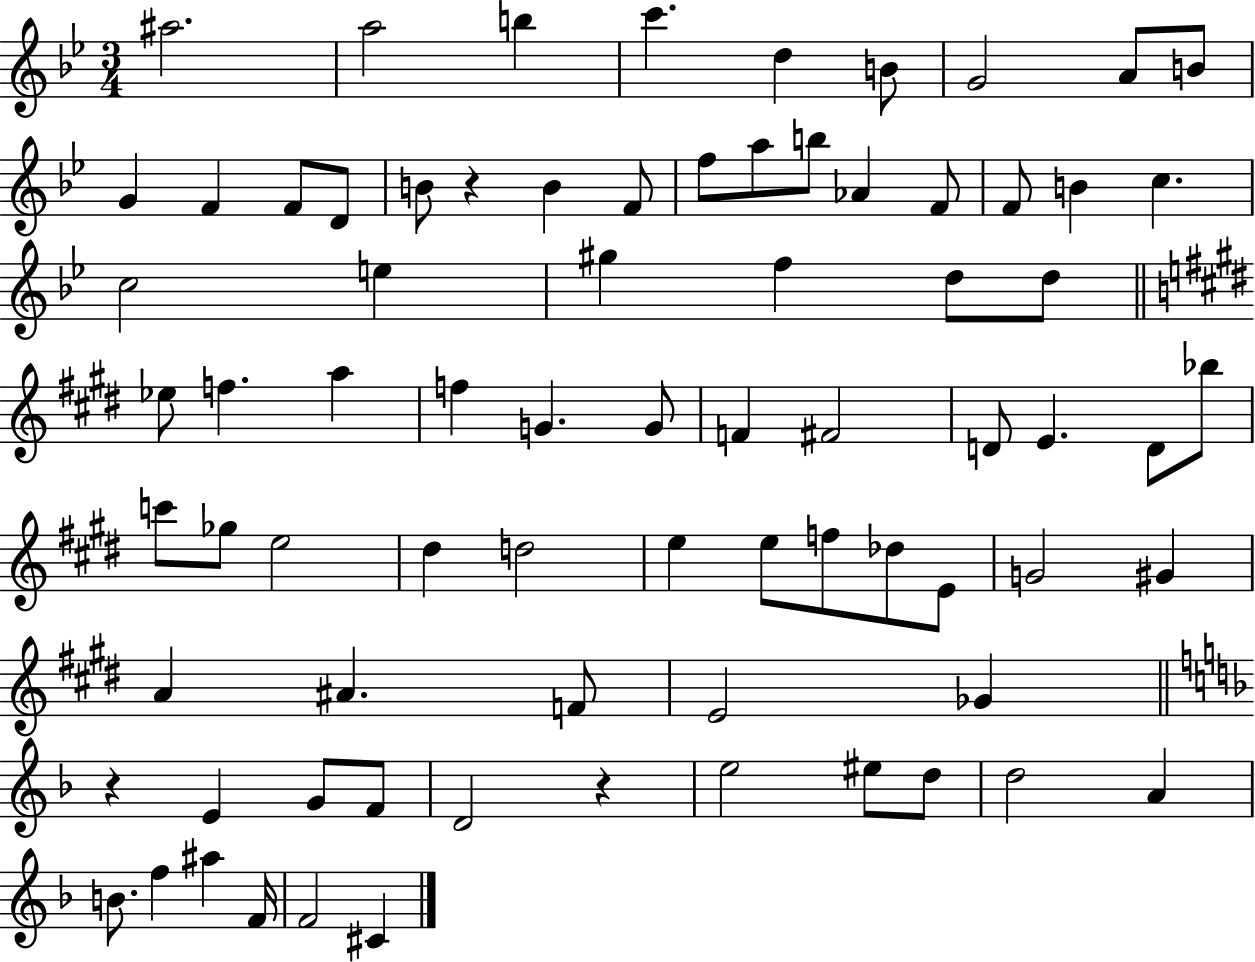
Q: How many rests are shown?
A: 3